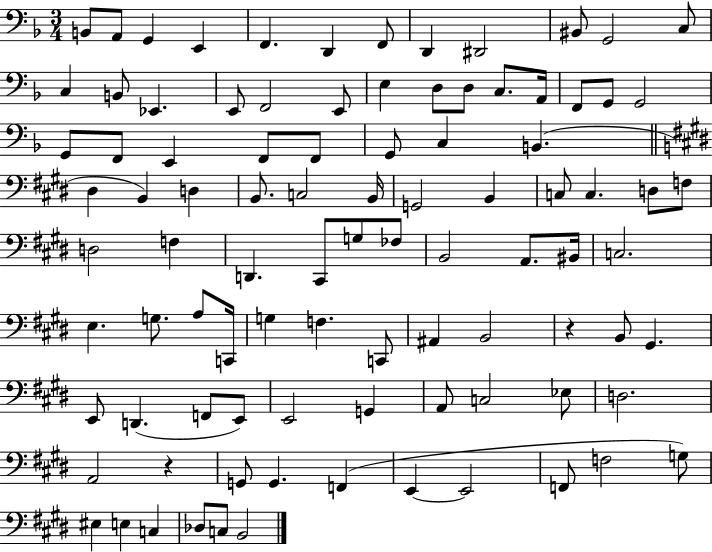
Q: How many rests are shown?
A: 2